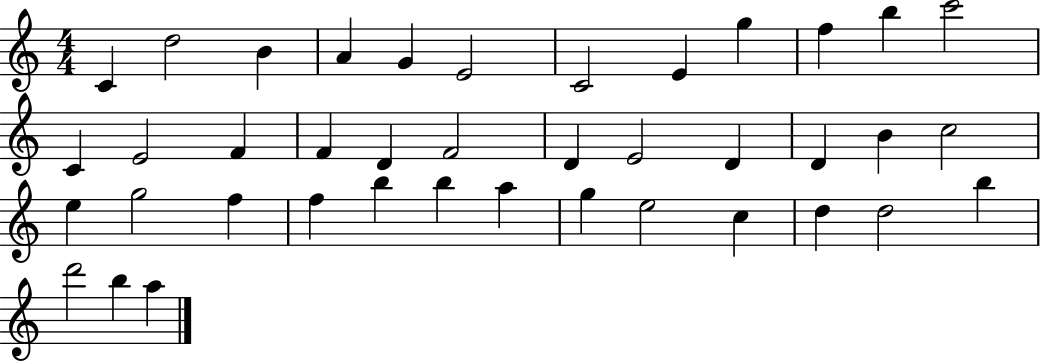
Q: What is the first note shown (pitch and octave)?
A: C4